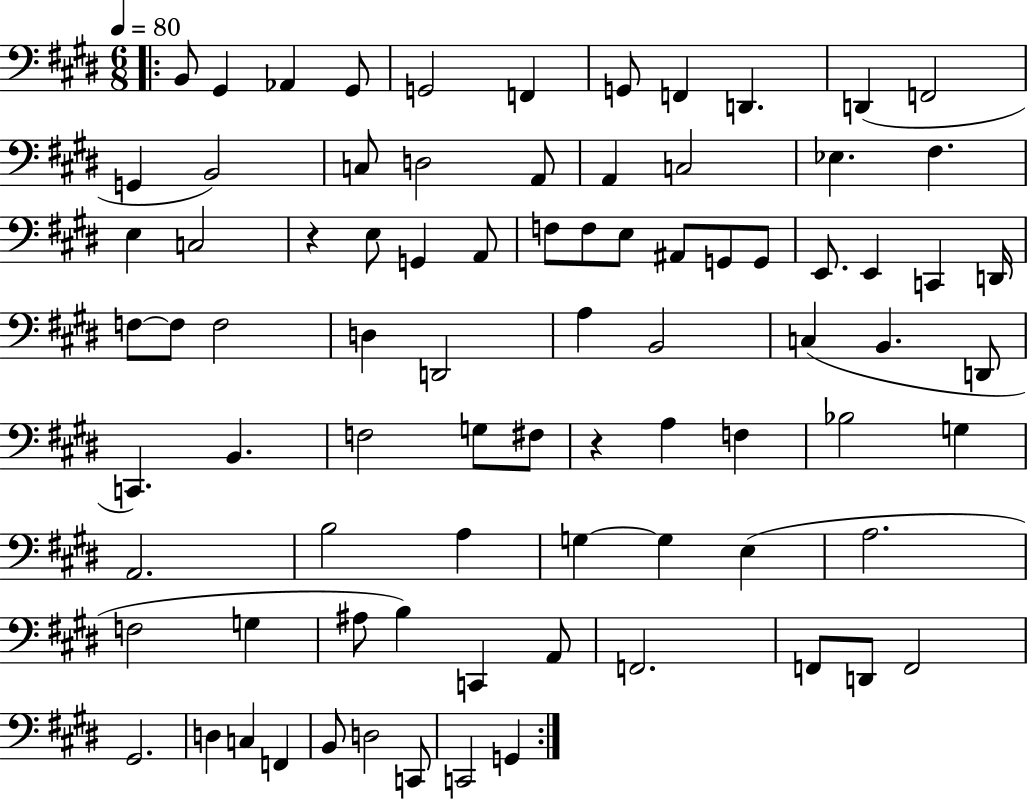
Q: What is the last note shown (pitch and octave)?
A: G2